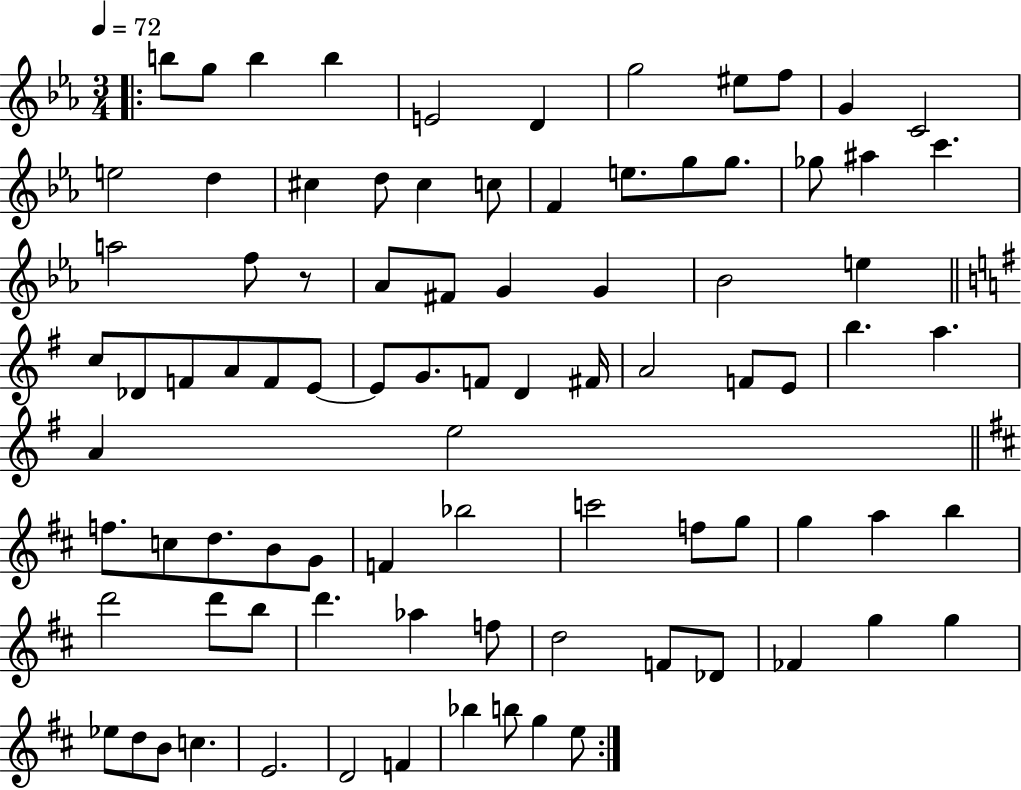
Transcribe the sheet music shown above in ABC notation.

X:1
T:
M:3/4
L:1/8
Q:1/4=72
K:Eb
|: =b g =b2 =b2 | =E4 D2 | g4 ^e f | G2 C4 |
=e4 d2 | ^c2 d ^c2 =c | F2 =e3/2 g g3/2 | _g ^a2 c'3 |
=a4 f z | A ^F G2 G2 | B4 =e2 ||
K:G
c _D =F A =F E- | E G3/2 =F D2 ^F/2 | A4 =F E | b3 a3 |
A2 e4 ||
K:D
=f3/2 =c d3/2 B G | =F2 _b4 | =c'4 =f g | g2 a2 b2 |
d'4 d' b | d'3 _a2 =f | d4 =F _D | _F2 g2 g2 |
_e d B =c3 | E6 | D4 =F2 | _b2 =b g2 e :|